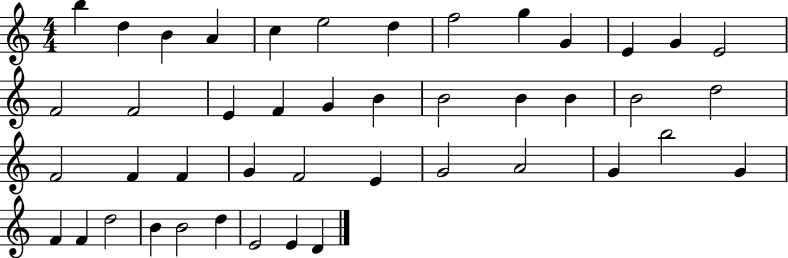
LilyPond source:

{
  \clef treble
  \numericTimeSignature
  \time 4/4
  \key c \major
  b''4 d''4 b'4 a'4 | c''4 e''2 d''4 | f''2 g''4 g'4 | e'4 g'4 e'2 | \break f'2 f'2 | e'4 f'4 g'4 b'4 | b'2 b'4 b'4 | b'2 d''2 | \break f'2 f'4 f'4 | g'4 f'2 e'4 | g'2 a'2 | g'4 b''2 g'4 | \break f'4 f'4 d''2 | b'4 b'2 d''4 | e'2 e'4 d'4 | \bar "|."
}